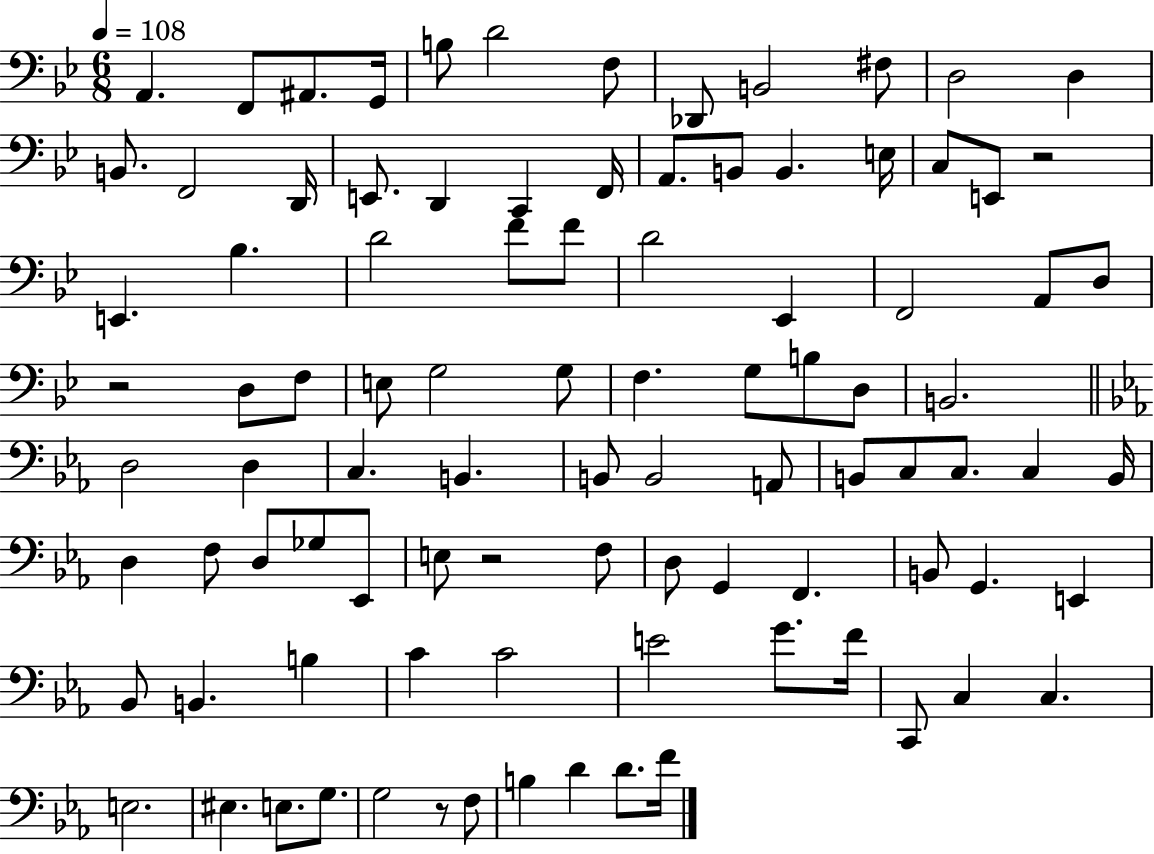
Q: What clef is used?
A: bass